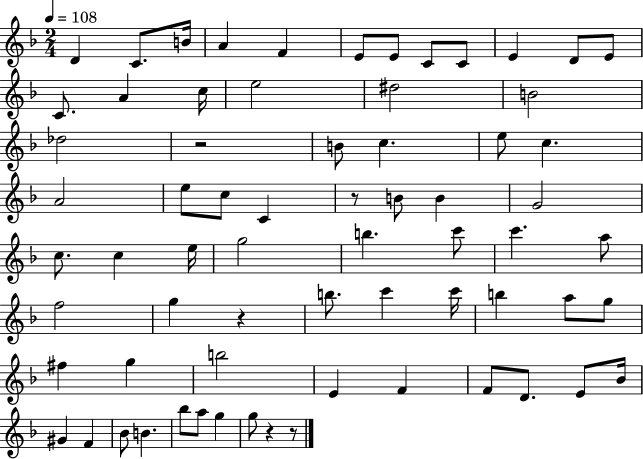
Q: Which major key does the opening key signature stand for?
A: F major